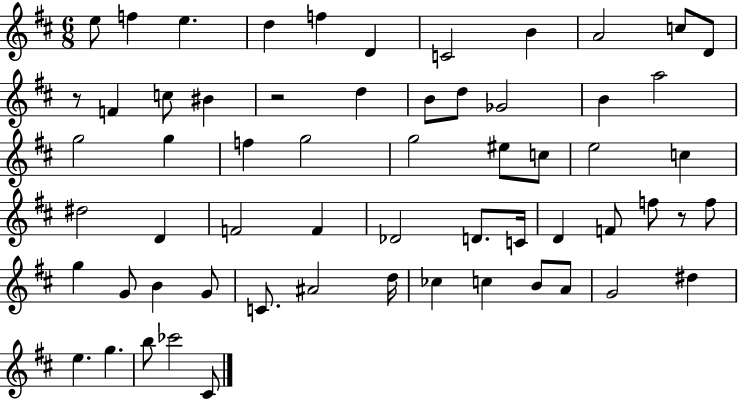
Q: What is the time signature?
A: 6/8